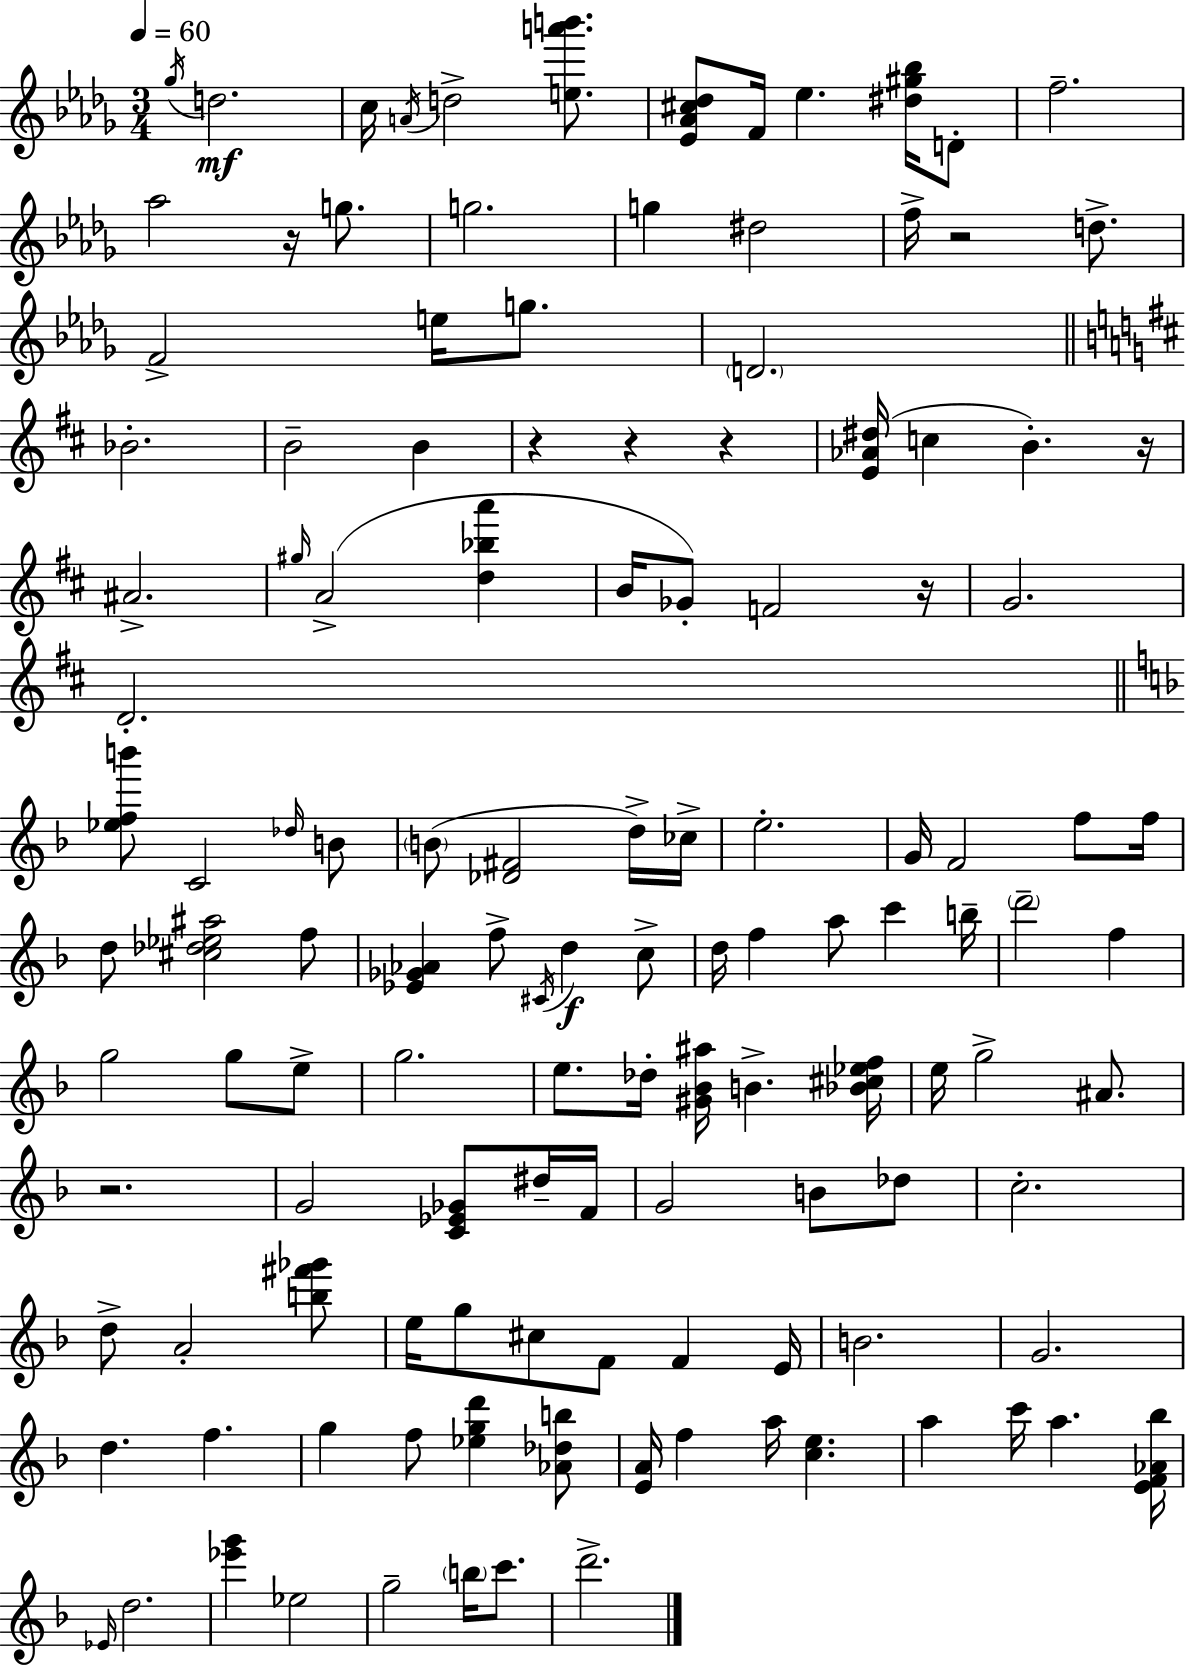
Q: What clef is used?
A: treble